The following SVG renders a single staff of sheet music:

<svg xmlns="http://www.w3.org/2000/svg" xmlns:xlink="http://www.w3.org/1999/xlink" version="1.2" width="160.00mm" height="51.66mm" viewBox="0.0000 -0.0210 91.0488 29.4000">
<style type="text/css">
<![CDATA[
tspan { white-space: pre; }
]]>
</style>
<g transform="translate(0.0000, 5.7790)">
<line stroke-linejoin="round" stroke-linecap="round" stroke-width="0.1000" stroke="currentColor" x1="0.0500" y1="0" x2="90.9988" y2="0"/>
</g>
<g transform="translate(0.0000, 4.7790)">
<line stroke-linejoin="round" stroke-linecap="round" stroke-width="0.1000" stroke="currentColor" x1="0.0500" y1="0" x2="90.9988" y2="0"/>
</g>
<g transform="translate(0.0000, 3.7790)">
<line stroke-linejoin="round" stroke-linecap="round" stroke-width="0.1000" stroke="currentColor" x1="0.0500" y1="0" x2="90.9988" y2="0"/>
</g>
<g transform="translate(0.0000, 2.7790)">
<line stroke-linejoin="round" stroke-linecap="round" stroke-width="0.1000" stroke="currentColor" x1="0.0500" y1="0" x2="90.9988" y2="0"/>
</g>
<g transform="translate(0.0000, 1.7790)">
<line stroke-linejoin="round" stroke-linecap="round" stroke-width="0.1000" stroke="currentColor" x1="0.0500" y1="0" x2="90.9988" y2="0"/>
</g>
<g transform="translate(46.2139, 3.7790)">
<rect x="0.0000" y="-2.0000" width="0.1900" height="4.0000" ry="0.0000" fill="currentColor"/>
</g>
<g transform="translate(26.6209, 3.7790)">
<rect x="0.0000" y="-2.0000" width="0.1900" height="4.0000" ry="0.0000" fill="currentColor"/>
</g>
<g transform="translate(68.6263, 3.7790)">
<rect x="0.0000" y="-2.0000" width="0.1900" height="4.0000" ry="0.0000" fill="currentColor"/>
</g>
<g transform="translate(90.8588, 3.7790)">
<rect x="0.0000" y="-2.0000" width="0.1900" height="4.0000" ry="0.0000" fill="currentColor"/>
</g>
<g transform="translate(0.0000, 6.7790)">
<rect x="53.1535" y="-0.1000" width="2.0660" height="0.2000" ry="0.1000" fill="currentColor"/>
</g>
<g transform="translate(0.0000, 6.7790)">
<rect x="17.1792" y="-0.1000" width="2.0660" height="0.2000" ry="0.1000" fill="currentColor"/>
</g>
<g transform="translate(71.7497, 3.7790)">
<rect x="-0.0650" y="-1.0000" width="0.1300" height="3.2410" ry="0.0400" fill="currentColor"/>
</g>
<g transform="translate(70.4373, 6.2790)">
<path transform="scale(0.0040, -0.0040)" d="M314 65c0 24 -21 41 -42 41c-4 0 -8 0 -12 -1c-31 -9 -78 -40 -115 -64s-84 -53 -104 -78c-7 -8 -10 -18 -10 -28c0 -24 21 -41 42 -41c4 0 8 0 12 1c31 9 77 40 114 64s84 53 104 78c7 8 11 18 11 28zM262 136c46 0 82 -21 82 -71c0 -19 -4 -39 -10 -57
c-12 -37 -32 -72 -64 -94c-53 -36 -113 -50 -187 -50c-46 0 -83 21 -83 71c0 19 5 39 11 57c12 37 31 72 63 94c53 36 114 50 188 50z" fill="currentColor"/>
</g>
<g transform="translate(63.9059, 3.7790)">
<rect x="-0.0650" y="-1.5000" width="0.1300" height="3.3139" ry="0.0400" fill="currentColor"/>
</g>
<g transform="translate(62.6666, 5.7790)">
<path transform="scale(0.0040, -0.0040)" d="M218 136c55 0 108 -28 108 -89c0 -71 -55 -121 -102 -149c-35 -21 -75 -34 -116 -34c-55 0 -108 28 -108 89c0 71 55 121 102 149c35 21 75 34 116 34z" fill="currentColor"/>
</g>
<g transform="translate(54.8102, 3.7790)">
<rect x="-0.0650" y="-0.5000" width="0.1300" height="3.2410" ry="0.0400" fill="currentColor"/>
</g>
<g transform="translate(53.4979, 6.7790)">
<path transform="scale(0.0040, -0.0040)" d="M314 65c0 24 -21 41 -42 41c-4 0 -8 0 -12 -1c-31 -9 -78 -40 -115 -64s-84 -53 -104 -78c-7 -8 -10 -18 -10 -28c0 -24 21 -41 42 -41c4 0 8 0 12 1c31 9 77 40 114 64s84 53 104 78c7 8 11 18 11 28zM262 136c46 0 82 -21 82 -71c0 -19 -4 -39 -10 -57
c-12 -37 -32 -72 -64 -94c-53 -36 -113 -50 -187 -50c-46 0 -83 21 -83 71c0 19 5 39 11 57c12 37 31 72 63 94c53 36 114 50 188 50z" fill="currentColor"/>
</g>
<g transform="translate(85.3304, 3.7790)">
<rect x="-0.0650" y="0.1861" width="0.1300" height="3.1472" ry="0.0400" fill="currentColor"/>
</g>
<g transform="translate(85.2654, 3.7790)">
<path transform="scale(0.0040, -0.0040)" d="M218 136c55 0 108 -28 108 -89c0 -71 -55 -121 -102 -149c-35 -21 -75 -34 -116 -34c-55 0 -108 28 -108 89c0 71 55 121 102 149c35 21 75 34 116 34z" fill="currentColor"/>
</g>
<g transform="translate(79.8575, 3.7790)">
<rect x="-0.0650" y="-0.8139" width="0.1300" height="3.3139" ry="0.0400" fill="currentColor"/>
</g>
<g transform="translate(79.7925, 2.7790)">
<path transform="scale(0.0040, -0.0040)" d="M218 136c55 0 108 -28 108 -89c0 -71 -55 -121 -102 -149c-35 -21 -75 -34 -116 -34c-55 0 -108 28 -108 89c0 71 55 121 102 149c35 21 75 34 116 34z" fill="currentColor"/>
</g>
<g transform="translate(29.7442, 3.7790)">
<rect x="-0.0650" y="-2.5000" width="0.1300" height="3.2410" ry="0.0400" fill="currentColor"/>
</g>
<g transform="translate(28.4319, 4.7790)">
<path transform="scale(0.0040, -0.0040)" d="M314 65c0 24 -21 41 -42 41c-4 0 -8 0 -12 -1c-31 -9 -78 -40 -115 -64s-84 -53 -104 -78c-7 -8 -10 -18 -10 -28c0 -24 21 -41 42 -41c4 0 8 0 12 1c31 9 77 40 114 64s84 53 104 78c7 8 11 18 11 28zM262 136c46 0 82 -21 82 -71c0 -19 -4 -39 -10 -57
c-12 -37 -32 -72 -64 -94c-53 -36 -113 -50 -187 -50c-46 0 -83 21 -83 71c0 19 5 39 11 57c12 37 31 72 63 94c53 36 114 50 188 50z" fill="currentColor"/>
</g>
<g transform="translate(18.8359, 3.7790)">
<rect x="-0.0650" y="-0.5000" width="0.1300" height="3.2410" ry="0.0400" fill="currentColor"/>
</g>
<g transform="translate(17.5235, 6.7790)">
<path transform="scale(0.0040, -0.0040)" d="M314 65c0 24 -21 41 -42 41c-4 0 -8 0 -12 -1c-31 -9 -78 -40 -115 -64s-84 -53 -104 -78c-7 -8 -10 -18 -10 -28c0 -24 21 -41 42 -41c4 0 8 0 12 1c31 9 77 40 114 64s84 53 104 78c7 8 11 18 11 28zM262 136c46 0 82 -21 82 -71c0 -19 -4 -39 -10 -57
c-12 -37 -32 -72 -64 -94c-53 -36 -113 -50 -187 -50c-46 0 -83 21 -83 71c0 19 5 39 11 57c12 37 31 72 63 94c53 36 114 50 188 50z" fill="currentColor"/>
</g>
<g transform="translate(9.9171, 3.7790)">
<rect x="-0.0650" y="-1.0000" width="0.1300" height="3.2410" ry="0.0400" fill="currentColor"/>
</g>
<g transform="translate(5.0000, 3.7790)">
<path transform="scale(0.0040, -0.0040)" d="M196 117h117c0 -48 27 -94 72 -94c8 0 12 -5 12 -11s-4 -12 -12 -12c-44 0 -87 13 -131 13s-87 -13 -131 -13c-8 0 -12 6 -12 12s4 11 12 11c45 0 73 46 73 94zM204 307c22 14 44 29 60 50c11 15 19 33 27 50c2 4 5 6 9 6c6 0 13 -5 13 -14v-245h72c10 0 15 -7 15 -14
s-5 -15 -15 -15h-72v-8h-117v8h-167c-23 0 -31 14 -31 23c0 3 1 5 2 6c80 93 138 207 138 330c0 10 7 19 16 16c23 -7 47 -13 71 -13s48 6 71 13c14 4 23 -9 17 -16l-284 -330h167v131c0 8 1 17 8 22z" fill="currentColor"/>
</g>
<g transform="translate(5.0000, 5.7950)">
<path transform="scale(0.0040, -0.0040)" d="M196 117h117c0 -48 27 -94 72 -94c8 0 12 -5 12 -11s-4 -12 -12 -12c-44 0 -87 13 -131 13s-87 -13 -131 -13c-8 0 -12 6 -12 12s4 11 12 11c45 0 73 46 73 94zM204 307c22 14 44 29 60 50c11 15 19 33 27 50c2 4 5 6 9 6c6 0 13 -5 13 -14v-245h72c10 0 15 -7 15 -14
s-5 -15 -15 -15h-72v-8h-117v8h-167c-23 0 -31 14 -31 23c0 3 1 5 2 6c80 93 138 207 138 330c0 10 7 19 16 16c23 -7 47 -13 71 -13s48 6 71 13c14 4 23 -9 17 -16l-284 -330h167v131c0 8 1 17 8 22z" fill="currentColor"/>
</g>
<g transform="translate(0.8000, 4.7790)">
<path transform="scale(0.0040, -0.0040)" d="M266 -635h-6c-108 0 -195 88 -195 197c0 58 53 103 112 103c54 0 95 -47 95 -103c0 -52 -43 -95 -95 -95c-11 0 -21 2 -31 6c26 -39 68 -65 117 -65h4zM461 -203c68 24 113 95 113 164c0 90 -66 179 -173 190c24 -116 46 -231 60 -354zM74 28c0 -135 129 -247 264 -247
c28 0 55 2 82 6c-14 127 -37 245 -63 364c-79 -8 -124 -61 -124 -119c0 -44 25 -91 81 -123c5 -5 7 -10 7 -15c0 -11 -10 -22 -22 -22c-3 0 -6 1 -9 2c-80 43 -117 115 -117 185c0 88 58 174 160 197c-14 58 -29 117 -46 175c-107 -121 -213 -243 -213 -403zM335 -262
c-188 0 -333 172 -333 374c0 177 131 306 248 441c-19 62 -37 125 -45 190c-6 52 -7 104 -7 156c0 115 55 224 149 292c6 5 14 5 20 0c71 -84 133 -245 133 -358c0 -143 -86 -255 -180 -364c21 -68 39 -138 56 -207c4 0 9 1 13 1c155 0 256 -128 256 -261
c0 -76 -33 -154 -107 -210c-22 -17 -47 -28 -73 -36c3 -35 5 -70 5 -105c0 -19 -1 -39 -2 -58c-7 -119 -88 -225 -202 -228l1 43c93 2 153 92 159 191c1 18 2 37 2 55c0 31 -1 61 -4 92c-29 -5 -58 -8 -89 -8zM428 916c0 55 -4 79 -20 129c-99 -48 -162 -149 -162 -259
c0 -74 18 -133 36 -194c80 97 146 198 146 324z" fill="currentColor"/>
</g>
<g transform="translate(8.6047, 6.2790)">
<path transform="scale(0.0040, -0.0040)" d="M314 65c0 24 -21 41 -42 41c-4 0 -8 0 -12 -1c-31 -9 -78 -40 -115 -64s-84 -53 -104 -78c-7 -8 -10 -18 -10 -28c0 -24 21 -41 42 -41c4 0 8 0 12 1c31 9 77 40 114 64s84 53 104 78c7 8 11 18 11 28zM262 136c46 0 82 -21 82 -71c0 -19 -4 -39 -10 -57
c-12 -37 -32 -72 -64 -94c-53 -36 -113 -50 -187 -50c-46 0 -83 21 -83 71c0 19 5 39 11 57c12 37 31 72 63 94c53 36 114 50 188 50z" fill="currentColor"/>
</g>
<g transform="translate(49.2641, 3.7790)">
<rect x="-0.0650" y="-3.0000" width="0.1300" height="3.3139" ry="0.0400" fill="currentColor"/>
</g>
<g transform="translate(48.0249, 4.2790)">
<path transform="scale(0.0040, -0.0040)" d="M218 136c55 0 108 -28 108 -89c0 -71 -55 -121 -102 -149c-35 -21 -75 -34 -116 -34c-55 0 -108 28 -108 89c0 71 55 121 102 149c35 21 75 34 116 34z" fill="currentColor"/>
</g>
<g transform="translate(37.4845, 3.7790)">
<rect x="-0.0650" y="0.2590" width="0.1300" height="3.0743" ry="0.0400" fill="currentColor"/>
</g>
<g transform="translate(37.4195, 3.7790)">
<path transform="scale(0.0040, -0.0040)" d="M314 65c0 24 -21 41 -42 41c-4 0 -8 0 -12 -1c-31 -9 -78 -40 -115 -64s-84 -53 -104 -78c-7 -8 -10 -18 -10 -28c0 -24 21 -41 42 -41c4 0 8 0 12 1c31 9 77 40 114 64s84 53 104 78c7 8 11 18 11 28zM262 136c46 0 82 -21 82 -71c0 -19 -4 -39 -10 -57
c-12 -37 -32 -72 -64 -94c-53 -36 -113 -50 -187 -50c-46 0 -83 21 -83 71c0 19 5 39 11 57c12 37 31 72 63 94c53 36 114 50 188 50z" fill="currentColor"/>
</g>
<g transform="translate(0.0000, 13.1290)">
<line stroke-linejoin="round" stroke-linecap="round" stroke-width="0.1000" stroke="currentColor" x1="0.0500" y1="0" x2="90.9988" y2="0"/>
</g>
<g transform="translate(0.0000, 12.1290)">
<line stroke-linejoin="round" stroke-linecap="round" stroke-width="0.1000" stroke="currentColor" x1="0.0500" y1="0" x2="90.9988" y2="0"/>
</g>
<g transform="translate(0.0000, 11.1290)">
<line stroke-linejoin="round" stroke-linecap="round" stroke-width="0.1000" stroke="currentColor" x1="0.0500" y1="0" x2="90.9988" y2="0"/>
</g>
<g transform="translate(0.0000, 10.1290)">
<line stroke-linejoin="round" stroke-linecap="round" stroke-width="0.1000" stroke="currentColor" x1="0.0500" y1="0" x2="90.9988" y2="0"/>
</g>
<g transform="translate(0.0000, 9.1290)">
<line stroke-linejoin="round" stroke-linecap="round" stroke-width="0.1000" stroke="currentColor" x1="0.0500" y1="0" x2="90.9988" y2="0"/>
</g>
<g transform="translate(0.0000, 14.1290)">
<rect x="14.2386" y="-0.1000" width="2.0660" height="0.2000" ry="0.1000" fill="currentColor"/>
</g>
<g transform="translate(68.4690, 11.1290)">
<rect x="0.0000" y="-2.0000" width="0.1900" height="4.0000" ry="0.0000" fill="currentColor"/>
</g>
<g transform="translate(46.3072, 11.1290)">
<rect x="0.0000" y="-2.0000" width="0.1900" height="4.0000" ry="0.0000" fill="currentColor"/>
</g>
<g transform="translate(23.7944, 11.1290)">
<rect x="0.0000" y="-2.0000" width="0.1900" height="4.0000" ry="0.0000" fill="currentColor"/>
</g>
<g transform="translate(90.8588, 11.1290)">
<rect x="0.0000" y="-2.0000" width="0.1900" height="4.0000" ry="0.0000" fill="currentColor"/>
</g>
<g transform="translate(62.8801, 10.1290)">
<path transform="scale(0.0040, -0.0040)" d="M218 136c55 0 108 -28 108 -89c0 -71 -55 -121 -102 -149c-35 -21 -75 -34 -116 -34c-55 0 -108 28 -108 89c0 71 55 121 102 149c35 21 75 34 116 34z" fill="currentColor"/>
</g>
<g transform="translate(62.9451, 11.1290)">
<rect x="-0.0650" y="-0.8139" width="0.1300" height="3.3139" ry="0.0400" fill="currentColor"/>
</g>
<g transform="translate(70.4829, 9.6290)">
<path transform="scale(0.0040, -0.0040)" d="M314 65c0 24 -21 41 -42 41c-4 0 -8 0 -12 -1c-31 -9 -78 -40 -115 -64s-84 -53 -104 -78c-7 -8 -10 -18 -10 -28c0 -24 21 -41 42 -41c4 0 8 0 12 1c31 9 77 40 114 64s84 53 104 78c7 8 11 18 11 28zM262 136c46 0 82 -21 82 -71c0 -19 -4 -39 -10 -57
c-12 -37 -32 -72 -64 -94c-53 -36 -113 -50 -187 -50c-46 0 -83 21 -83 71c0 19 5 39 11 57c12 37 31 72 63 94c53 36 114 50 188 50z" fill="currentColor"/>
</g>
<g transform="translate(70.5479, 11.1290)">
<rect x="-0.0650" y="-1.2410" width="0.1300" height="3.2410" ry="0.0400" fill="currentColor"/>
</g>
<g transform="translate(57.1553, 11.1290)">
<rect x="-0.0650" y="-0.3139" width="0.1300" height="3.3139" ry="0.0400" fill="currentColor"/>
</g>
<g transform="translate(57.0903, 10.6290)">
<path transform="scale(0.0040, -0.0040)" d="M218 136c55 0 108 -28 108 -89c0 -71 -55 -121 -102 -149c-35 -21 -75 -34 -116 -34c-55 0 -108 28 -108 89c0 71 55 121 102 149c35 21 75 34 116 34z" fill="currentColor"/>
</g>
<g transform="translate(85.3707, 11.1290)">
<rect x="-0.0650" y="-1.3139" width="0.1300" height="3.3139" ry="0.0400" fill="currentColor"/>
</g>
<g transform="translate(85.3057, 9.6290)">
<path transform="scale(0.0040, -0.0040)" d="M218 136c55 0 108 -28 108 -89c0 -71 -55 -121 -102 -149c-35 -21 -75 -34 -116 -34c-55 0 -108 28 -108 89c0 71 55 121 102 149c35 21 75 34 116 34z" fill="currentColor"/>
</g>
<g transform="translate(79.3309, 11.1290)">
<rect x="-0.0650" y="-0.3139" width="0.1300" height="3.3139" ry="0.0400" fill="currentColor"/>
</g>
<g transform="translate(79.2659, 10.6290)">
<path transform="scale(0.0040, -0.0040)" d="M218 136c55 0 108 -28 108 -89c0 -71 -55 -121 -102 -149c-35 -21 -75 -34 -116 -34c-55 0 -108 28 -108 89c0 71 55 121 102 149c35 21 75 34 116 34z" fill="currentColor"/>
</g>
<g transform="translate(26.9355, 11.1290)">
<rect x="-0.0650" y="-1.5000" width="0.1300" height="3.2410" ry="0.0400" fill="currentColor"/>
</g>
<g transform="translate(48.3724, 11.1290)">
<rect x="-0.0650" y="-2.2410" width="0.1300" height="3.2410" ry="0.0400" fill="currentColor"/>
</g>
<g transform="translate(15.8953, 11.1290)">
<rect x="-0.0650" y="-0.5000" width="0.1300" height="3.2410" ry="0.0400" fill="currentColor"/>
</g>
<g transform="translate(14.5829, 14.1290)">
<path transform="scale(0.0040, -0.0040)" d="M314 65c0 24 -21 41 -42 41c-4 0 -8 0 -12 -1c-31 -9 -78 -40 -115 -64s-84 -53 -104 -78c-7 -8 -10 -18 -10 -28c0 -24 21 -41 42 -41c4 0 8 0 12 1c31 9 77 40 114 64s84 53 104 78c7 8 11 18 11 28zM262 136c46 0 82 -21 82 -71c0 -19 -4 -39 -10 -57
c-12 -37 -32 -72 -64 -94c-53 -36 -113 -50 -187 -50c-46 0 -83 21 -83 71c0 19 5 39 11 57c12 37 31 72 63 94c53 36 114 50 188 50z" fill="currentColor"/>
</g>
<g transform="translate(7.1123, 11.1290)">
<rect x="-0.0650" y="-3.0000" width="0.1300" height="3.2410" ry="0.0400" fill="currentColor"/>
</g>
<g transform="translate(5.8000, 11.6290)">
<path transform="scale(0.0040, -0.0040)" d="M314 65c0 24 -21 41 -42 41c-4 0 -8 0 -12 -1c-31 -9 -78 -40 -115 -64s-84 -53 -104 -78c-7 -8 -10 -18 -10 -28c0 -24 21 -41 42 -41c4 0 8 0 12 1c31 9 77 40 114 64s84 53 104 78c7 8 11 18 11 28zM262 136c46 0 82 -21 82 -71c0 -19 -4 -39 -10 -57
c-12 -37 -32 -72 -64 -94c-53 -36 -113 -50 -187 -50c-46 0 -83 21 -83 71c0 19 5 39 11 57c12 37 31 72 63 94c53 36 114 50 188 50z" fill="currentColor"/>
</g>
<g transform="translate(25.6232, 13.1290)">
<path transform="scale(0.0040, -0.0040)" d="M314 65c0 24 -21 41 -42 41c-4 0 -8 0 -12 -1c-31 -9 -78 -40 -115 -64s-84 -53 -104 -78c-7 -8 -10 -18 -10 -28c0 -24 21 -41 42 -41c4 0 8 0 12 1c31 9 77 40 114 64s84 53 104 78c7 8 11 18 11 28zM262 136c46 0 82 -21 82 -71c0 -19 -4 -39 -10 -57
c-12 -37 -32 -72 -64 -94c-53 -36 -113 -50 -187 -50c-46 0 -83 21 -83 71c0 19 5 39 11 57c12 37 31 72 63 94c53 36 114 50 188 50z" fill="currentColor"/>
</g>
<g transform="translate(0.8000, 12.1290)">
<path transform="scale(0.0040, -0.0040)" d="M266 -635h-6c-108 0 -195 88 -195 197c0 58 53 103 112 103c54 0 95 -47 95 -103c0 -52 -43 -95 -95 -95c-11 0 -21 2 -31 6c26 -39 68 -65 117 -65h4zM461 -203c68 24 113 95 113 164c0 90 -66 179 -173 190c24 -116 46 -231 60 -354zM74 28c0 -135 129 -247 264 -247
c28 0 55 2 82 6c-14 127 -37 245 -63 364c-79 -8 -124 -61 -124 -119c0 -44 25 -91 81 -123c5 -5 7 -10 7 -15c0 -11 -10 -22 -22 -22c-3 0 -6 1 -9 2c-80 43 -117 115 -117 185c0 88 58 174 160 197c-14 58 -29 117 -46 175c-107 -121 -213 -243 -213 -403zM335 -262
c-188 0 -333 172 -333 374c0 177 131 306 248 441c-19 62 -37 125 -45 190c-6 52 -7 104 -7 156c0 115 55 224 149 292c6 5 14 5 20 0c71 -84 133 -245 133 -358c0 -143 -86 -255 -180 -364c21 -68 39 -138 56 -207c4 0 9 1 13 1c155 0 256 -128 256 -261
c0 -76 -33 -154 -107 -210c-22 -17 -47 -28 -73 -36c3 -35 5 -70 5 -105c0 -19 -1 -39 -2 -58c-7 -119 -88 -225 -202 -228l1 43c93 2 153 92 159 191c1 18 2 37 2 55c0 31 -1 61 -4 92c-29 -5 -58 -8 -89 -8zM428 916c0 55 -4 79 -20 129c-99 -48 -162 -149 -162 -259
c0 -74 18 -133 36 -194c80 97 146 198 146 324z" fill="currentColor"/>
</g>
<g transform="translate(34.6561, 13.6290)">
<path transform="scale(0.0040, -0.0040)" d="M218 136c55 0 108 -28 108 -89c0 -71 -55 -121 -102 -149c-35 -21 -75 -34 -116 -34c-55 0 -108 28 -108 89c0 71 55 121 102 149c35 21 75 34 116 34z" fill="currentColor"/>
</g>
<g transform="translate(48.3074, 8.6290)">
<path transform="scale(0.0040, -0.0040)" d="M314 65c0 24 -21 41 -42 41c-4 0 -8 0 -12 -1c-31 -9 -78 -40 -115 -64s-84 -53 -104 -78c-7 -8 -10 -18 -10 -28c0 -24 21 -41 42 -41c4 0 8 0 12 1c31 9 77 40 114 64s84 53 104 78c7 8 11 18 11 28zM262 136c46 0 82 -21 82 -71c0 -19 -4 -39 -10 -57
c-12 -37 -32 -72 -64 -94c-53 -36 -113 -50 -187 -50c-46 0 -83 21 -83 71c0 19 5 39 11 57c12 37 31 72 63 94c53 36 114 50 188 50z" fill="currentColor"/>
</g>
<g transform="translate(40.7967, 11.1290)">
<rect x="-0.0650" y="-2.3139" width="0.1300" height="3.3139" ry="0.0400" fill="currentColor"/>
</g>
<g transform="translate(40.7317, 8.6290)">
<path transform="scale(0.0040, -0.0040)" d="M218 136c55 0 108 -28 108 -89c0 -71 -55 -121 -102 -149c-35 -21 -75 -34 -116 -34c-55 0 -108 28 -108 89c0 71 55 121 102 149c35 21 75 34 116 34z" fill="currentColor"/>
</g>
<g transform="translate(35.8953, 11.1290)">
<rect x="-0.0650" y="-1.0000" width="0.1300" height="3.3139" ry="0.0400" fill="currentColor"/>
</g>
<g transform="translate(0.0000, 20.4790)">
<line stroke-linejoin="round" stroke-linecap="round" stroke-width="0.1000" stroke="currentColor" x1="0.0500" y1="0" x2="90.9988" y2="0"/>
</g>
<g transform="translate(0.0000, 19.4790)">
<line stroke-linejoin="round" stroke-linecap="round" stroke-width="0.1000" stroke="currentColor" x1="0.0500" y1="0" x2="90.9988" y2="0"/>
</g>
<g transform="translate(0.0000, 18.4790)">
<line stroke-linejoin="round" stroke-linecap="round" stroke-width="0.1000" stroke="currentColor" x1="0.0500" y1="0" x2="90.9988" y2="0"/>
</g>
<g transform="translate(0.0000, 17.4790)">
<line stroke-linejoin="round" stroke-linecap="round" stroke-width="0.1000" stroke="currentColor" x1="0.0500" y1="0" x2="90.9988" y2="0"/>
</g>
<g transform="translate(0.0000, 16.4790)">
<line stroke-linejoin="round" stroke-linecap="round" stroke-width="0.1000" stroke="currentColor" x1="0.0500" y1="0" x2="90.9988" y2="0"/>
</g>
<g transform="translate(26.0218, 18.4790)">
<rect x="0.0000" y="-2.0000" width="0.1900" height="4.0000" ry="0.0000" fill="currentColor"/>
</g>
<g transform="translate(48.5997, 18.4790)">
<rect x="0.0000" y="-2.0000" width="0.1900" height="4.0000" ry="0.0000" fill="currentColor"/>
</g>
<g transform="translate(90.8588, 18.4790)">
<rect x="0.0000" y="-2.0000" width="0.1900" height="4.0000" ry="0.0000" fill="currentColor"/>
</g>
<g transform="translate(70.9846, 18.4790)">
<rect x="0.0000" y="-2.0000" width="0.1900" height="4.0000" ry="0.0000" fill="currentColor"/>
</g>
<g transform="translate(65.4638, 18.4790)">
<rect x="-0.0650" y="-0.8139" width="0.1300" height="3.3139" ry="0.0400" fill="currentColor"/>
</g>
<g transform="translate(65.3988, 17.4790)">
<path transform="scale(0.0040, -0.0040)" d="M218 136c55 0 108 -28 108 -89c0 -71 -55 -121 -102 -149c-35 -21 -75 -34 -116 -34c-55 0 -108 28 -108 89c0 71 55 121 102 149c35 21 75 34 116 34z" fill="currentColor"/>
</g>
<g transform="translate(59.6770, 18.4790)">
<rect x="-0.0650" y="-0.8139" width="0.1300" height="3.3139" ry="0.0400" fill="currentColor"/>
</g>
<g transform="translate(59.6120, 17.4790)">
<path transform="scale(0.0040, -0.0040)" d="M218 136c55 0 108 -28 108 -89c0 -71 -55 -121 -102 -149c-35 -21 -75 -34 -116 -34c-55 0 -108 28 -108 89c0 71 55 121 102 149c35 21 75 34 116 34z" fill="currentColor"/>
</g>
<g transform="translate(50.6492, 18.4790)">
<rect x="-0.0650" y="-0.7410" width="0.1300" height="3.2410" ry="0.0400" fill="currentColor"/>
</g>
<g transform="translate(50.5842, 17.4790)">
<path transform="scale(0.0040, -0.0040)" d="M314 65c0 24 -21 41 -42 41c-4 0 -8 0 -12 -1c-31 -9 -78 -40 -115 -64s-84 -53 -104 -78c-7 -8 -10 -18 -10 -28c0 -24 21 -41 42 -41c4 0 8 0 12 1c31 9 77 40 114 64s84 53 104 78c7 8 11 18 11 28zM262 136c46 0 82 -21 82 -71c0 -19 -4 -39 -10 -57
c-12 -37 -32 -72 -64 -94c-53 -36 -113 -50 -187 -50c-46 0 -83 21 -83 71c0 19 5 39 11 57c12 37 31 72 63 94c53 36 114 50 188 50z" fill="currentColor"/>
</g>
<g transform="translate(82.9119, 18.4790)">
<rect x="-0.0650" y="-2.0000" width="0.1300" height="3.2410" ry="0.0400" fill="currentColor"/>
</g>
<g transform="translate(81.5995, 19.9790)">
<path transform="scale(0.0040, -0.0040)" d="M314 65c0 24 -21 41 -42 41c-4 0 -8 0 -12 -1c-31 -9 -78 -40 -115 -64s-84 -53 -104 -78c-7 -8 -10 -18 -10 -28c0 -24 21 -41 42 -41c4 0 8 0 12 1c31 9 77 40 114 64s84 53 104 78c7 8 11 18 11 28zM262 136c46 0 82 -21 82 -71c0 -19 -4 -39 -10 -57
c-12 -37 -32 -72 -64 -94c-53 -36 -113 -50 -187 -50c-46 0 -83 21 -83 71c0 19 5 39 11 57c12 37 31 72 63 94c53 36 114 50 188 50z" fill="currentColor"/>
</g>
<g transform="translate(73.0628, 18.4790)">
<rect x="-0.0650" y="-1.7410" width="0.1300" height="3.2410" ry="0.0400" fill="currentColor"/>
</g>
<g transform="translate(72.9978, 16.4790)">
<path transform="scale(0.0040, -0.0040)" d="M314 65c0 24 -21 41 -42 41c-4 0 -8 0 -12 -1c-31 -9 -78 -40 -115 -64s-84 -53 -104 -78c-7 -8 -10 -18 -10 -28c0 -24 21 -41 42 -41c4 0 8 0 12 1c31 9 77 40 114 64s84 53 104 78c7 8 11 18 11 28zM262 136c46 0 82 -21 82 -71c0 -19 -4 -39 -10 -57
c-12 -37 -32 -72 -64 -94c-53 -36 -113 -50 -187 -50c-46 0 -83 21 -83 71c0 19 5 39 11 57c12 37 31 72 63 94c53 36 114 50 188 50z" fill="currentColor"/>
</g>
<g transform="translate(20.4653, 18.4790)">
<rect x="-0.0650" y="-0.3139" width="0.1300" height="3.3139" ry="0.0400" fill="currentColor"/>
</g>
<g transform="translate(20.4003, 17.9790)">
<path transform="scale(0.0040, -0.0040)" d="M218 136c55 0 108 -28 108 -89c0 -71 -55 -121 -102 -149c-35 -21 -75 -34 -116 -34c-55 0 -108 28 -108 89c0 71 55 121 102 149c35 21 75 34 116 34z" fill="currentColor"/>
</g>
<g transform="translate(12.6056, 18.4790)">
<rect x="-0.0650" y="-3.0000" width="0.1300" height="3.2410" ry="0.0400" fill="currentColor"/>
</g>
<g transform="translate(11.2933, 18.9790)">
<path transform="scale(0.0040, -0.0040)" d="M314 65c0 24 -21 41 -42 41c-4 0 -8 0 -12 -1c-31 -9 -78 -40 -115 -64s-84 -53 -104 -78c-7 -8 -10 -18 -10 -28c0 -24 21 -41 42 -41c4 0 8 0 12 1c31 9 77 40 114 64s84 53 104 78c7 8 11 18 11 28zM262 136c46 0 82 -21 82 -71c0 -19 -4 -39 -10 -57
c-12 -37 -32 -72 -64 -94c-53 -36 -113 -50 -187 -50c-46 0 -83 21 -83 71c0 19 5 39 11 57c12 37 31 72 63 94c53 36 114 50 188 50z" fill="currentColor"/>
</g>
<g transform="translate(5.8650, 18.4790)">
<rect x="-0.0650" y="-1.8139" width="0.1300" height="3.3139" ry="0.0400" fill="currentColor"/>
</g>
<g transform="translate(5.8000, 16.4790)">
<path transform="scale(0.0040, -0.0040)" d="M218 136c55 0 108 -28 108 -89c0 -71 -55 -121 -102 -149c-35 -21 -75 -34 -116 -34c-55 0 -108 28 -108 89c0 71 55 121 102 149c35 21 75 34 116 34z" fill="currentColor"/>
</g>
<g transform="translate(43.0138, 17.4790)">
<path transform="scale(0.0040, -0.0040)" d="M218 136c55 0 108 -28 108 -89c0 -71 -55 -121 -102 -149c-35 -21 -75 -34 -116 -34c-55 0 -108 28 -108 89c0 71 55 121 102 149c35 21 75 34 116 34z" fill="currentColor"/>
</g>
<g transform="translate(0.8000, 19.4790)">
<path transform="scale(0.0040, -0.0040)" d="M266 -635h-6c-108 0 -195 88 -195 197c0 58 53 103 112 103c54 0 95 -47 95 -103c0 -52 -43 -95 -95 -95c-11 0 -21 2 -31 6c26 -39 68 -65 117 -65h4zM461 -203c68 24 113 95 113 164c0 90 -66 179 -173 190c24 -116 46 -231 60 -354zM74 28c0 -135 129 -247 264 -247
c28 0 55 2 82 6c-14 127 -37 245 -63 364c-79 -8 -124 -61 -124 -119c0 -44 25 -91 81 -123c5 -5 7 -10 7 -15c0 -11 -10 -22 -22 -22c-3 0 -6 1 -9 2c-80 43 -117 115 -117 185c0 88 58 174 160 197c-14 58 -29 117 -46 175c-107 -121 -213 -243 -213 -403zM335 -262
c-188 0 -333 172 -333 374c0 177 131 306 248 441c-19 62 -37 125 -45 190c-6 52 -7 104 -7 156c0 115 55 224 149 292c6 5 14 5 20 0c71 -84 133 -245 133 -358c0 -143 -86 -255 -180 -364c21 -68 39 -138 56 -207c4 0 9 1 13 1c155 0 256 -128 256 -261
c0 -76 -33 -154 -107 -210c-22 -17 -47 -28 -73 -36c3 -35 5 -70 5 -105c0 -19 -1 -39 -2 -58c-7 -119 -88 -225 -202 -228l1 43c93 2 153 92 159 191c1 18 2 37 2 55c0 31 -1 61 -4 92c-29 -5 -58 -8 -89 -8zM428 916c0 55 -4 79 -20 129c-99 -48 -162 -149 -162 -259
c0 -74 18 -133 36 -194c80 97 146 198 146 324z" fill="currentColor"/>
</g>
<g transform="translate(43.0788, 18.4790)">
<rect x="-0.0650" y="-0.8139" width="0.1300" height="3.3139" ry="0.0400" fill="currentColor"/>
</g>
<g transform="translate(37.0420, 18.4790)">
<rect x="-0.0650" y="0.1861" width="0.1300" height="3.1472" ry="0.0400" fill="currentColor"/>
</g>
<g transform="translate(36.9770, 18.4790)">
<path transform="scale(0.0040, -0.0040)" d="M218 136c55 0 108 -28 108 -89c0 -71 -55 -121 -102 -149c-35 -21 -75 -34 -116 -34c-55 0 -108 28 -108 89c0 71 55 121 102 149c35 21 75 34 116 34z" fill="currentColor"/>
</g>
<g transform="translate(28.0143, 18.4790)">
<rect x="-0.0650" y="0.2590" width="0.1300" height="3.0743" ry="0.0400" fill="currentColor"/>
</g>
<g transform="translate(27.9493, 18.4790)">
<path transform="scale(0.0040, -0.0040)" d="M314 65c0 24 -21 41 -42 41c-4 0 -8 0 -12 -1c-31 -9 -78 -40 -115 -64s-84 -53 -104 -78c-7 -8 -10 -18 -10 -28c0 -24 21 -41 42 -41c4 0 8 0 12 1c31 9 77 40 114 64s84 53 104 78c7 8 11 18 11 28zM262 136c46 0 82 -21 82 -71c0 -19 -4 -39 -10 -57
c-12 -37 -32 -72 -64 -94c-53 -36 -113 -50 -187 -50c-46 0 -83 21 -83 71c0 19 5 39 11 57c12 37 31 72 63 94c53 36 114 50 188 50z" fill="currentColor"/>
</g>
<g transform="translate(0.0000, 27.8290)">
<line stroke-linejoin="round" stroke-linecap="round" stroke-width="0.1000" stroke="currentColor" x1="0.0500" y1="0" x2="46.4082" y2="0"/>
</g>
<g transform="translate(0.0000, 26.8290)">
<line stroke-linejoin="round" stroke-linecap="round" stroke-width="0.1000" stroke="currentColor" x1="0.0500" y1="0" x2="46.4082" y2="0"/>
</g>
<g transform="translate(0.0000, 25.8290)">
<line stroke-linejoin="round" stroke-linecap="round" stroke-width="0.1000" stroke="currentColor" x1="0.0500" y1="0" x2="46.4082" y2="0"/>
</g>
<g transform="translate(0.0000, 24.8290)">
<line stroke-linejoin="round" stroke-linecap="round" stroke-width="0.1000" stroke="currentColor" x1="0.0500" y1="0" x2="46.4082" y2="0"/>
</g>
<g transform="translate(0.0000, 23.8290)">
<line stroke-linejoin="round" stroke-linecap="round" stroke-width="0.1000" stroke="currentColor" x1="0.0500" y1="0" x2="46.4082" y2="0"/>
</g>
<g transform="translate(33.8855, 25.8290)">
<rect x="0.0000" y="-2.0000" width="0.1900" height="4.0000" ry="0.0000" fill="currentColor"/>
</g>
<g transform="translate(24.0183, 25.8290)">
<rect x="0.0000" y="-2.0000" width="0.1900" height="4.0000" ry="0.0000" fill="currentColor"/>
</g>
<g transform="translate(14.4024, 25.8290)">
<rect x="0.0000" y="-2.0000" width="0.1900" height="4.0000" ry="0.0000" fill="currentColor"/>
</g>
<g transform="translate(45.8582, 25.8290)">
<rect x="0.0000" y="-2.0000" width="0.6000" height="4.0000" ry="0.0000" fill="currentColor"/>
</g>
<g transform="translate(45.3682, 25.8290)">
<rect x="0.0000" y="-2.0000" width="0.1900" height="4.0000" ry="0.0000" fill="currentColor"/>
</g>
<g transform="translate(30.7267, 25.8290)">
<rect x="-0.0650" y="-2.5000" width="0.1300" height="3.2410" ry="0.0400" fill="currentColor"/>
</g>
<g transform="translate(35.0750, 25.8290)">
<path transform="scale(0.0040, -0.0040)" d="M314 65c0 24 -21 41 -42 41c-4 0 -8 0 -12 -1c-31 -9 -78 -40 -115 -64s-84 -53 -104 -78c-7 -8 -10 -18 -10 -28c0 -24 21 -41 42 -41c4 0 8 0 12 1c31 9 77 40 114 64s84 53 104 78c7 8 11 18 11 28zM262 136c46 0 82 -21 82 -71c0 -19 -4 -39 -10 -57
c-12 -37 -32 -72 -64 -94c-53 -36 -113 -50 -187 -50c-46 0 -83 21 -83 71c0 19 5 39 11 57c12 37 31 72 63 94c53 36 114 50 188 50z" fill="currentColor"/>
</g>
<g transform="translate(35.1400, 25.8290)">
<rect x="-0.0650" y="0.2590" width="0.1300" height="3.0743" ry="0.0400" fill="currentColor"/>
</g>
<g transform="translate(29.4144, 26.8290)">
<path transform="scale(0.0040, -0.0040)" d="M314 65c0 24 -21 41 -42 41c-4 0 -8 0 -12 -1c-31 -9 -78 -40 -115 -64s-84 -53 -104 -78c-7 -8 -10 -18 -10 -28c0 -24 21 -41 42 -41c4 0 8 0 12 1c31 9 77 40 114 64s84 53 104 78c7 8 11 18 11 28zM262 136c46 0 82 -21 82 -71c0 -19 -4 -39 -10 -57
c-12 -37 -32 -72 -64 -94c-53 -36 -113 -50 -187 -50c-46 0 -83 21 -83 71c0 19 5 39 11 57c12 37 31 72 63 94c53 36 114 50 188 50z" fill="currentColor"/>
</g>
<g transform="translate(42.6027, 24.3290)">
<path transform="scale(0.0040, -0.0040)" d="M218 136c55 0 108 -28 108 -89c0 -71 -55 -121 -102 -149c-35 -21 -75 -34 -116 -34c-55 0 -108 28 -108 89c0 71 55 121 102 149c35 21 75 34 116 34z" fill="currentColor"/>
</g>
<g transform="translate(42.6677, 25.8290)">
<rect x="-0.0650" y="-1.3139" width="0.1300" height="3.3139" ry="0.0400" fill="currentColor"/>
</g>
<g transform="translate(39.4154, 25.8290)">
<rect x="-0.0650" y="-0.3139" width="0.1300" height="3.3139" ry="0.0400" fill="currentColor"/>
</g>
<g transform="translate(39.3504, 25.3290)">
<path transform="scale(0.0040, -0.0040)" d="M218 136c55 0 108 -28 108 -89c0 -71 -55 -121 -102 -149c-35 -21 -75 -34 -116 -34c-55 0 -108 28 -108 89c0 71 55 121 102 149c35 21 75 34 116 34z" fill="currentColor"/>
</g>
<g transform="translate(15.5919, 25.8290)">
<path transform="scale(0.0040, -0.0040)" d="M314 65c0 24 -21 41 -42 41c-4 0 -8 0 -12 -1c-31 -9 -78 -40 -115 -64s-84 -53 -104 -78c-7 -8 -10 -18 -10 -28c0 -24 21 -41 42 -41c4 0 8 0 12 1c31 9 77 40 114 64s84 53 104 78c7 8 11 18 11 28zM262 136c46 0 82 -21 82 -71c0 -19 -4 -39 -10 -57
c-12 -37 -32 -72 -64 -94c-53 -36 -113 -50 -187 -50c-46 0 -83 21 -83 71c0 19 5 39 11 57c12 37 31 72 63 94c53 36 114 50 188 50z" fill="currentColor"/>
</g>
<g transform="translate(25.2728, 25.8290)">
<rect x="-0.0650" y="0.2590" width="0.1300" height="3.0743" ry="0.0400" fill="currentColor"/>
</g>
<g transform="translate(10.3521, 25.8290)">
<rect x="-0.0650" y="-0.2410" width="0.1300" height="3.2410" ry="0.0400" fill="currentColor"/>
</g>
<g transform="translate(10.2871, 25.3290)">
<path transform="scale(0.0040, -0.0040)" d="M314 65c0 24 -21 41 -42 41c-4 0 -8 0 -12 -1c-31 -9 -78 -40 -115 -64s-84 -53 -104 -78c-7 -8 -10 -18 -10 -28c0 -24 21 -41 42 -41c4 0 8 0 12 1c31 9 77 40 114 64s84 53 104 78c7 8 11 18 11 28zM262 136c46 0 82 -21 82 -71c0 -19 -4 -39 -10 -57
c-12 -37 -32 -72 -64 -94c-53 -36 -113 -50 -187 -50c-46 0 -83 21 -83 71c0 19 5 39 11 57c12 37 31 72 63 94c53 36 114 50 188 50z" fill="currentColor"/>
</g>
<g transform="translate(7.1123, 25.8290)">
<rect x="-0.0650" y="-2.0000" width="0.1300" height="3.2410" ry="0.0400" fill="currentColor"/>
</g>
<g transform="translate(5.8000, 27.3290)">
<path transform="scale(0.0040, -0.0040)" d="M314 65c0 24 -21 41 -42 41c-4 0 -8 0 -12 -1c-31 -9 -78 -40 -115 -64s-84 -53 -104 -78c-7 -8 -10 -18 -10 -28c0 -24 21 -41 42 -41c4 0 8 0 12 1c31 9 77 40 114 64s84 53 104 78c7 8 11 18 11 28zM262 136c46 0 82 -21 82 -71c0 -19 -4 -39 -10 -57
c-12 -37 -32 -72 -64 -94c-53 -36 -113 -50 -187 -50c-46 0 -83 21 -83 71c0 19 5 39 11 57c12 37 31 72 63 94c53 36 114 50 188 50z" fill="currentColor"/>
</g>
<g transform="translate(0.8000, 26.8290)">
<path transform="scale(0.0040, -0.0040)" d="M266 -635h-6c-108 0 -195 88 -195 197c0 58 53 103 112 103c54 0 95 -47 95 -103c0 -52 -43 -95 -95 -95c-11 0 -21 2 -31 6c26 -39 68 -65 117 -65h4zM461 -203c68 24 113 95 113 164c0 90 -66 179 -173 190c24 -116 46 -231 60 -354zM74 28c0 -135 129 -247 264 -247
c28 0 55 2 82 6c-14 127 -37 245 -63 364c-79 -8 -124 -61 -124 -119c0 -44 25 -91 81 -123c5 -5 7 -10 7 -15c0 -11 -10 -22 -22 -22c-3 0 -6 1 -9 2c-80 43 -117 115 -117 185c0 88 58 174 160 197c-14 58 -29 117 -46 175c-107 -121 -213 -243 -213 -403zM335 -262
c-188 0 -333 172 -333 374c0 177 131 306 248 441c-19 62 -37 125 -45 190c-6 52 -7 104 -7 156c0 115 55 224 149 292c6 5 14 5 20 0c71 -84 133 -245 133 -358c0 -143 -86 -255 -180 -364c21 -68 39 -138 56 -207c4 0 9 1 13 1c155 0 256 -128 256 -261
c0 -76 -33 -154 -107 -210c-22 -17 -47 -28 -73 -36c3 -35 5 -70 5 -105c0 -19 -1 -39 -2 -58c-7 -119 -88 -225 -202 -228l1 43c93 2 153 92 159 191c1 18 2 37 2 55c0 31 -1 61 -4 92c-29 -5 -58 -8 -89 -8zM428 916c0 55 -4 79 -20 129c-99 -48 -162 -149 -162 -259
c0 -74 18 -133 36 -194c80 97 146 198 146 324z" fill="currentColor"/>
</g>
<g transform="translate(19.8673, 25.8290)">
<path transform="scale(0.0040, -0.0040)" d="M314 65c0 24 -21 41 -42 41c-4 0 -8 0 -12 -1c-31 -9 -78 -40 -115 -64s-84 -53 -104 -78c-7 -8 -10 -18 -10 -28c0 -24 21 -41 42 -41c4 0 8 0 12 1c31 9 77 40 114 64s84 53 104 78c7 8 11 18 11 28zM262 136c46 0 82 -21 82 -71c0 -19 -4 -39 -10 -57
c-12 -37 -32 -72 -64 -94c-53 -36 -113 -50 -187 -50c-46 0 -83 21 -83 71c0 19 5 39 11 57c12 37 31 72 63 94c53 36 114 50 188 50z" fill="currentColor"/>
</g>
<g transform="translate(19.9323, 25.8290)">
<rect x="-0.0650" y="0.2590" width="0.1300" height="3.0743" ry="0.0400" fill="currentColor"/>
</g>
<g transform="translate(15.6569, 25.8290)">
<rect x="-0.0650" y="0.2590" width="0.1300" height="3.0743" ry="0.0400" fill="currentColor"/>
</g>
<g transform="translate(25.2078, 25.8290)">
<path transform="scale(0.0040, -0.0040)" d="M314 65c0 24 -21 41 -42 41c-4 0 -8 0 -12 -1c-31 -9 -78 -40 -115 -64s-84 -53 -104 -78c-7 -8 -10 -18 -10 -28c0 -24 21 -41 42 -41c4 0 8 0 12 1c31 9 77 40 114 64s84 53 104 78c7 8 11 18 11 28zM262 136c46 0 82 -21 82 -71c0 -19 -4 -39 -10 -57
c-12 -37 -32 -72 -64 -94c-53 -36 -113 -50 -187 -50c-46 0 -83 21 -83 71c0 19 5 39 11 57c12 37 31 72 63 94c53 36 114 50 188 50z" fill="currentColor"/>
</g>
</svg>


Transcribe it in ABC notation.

X:1
T:
M:4/4
L:1/8
K:C
D4 C4 | G4 B4 | A2 C4 E2 | D4 d2 B2 |
A4 C4 | E4 D2 g2 | g4 c2 d2 | e4 c2 e2 |
f2 A4 c2 | B4 B2 d2 | d4 d2 d2 | f4 F4 |
F4 c4 | B4 B4 | B4 G4 | B4 c2 e2 |]